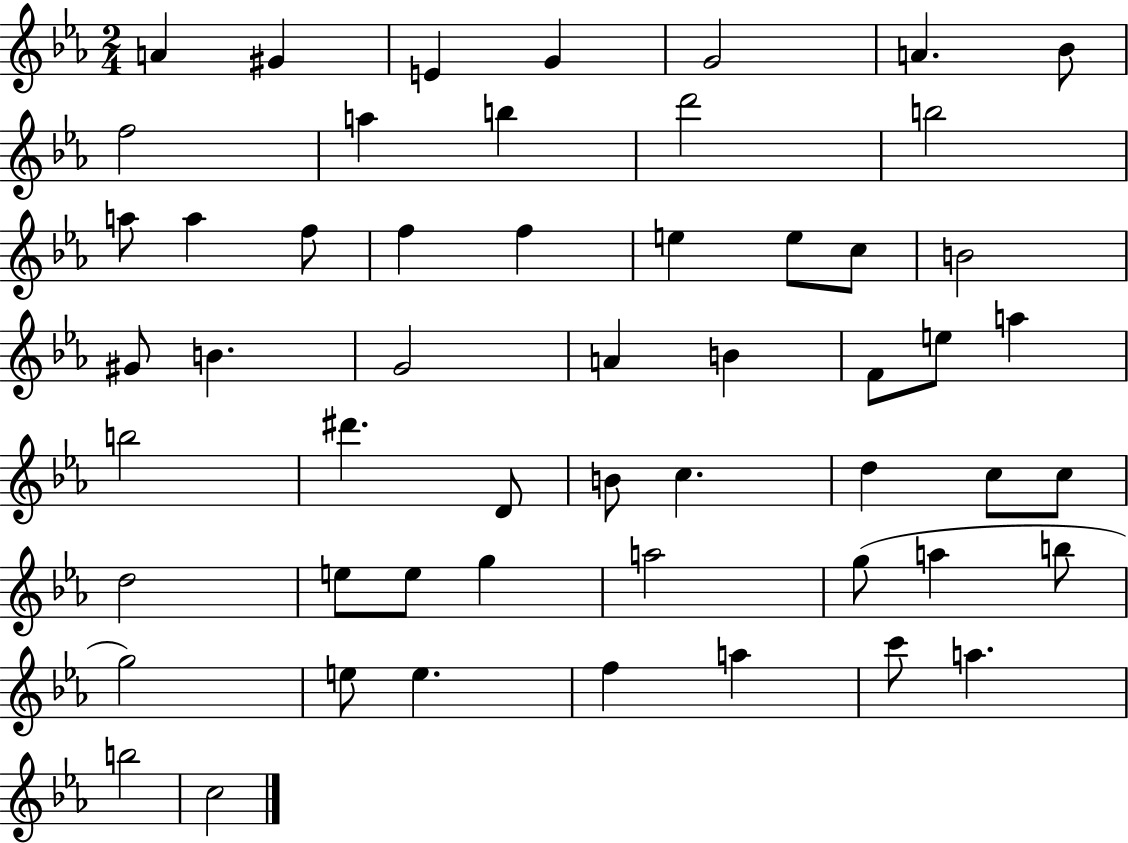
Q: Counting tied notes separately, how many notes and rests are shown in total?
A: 54